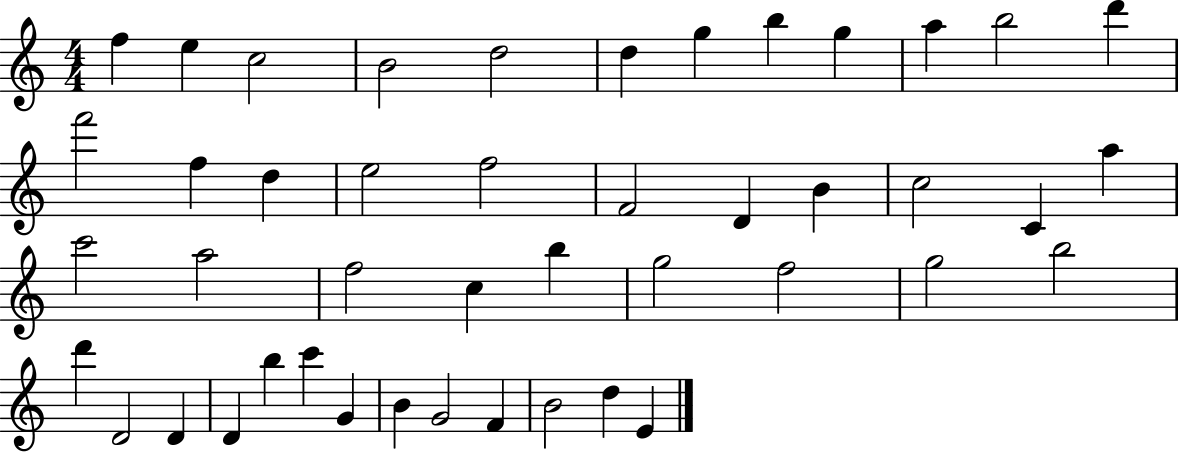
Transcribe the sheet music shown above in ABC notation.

X:1
T:
M:4/4
L:1/8
K:C
f2 e2 c4 | B4 d4 | d2 g2 b2 g2 | a2 b4 d'2 |
f'4 f2 d2 | e4 f4 | F4 D2 B2 | c4 C2 a2 |
c'4 a4 | f4 c2 b2 | g4 f4 | g4 b4 |
d'2 D4 D2 | D2 b2 c'2 G2 | B2 G4 F2 | B4 d2 E2 |]